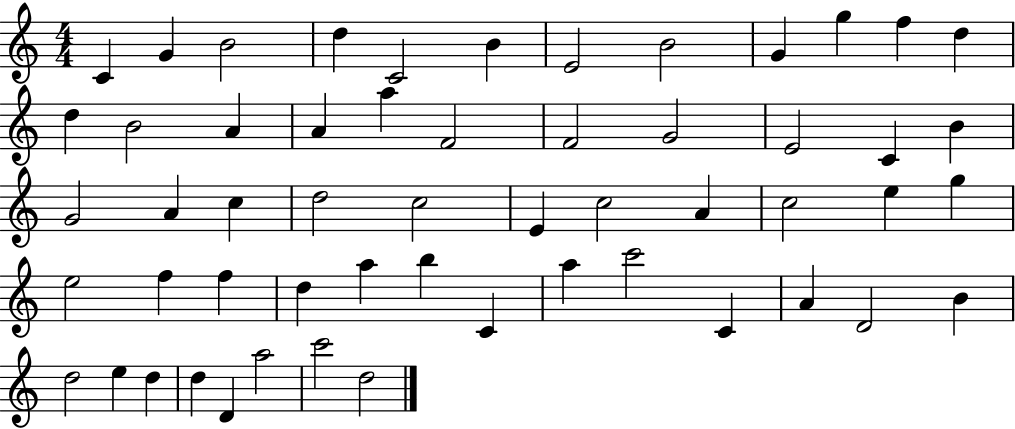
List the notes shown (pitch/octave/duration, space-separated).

C4/q G4/q B4/h D5/q C4/h B4/q E4/h B4/h G4/q G5/q F5/q D5/q D5/q B4/h A4/q A4/q A5/q F4/h F4/h G4/h E4/h C4/q B4/q G4/h A4/q C5/q D5/h C5/h E4/q C5/h A4/q C5/h E5/q G5/q E5/h F5/q F5/q D5/q A5/q B5/q C4/q A5/q C6/h C4/q A4/q D4/h B4/q D5/h E5/q D5/q D5/q D4/q A5/h C6/h D5/h